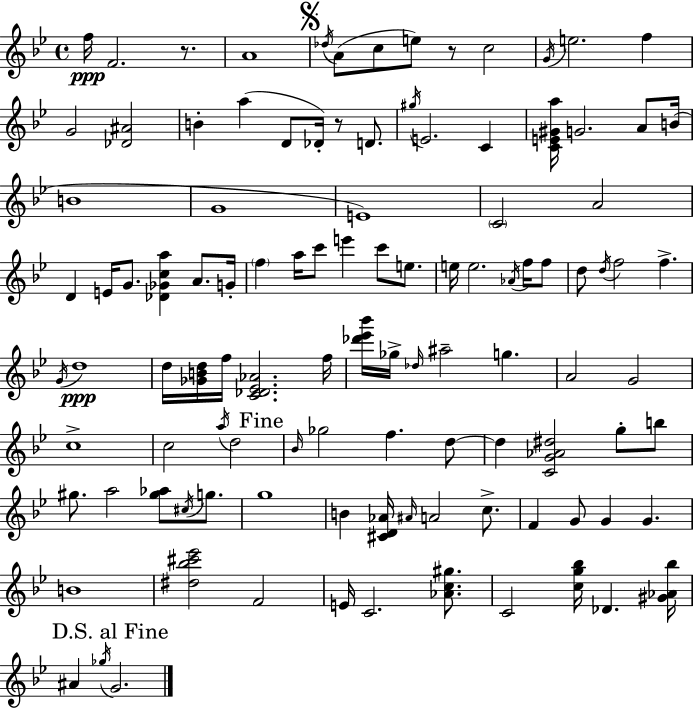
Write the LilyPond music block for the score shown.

{
  \clef treble
  \time 4/4
  \defaultTimeSignature
  \key g \minor
  f''16\ppp f'2. r8. | a'1 | \mark \markup { \musicglyph "scripts.segno" } \acciaccatura { des''16 } a'8( c''8 e''8) r8 c''2 | \acciaccatura { g'16 } e''2. f''4 | \break g'2 <des' ais'>2 | b'4-. a''4( d'8 des'16-.) r8 d'8. | \acciaccatura { gis''16 } e'2. c'4 | <c' e' gis' a''>16 g'2. a'8 b'16( | \break b'1 | g'1 | e'1) | \parenthesize c'2 a'2 | \break d'4 e'16 g'8. <des' ges' c'' a''>4 a'8. g'16-. | \parenthesize f''4 a''16 c'''8 e'''4 c'''8 e''8. | e''16 e''2. \acciaccatura { aes'16 } f''16 f''8 | d''8 \acciaccatura { d''16 } f''2 f''4.-> | \break \acciaccatura { g'16 }\ppp d''1 | d''16 <ges' b' d''>16 f''16 <c' des' ees' aes'>2. f''16 | <des''' ees''' bes'''>16 ges''16-> \grace { des''16 } ais''2-- g''4. | a'2 g'2 | \break c''1-> | c''2 \acciaccatura { a''16 } d''2 | \once \override Score.RehearsalMark.break-visibility = #begin-of-line-invisible \once \override Score.RehearsalMark.self-alignment-X = #RIGHT \mark "Fine" \grace { bes'16 } ges''2 f''4. d''8~ | d''4 <c' g' aes' dis''>2 g''8-. b''8 | \break gis''8. a''2 <gis'' aes''>8 \acciaccatura { cis''16 } g''8. | g''1 | b'4 <cis' d' aes'>16 \grace { ais'16 } a'2 c''8.-> | f'4 g'8 g'4 g'4. | \break b'1 | <dis'' bes'' cis''' ees'''>2 f'2 | e'16 c'2. <aes' c'' gis''>8. | c'2 <c'' g'' bes''>16 des'4. <gis' aes' bes''>16 | \break ais'4 \acciaccatura { ges''16 } g'2. | \once \override Score.RehearsalMark.break-visibility = #begin-of-line-invisible \once \override Score.RehearsalMark.self-alignment-X = #RIGHT \mark "D.S. al Fine" \bar "|."
}